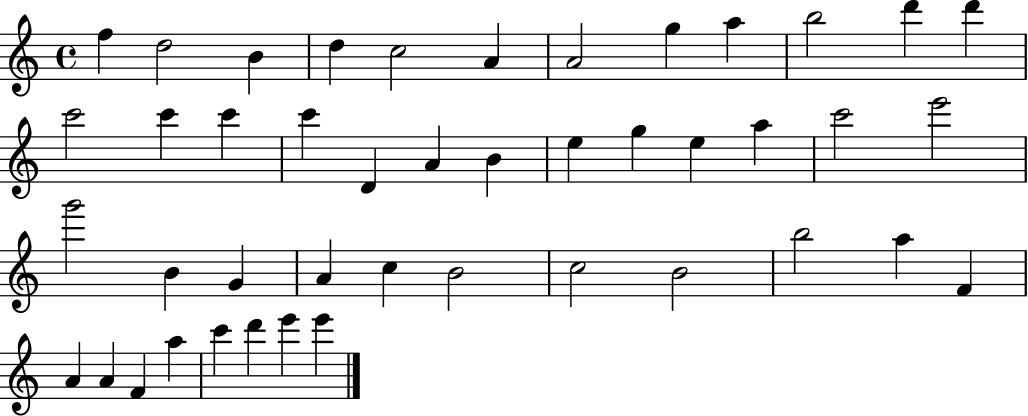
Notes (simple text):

F5/q D5/h B4/q D5/q C5/h A4/q A4/h G5/q A5/q B5/h D6/q D6/q C6/h C6/q C6/q C6/q D4/q A4/q B4/q E5/q G5/q E5/q A5/q C6/h E6/h G6/h B4/q G4/q A4/q C5/q B4/h C5/h B4/h B5/h A5/q F4/q A4/q A4/q F4/q A5/q C6/q D6/q E6/q E6/q